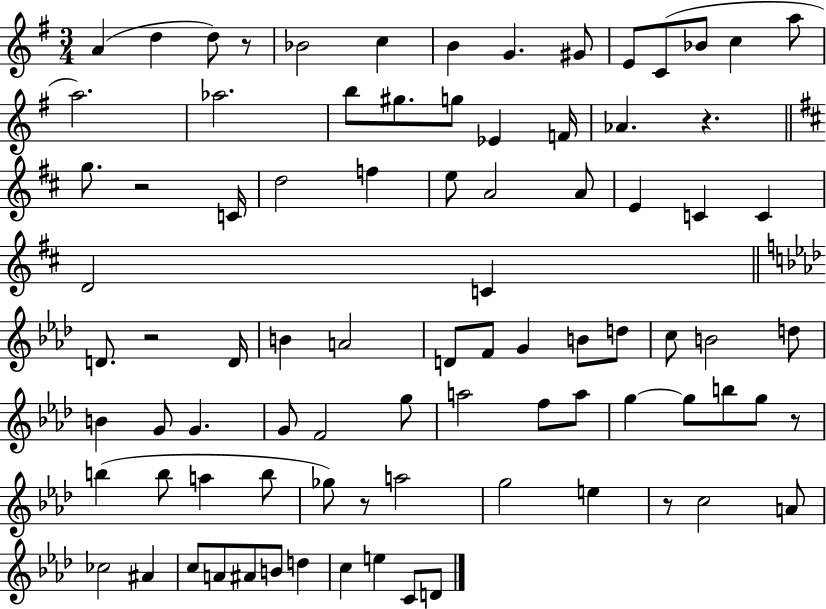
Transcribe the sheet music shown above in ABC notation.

X:1
T:
M:3/4
L:1/8
K:G
(A2 d2 d) z | _B4 c2 | B2 G3 ^G | E (C _B c2 a |
a6) | _a6 | b ^g3/2 =g _E2 =F/2 | _A3 z3 ||
K:Bm
g3/2 z4 =C/2 | d4 =f2 | e A4 A | E2 =C2 =C2 |
D4 =C2 ||
K:Ab
=D3/2 z4 =D/2 | =B2 =A4 | =D F G2 =B =d | c =B4 =d |
=B2 G G3 | G F4 g | =a4 f =a | g2- g =b g z |
(=b2 =b =a2 =b | _g) z =a4 | g4 =e2 | z c4 =A |
_c4 ^A2 | c =A ^A =B =d2 | c2 =e2 C =D |]